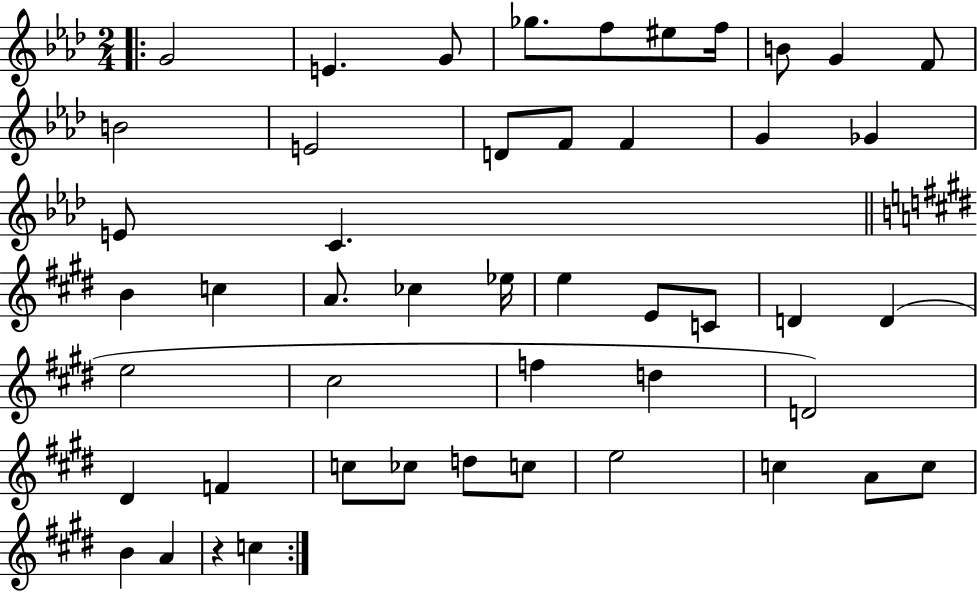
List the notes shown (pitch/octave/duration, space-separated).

G4/h E4/q. G4/e Gb5/e. F5/e E#5/e F5/s B4/e G4/q F4/e B4/h E4/h D4/e F4/e F4/q G4/q Gb4/q E4/e C4/q. B4/q C5/q A4/e. Cb5/q Eb5/s E5/q E4/e C4/e D4/q D4/q E5/h C#5/h F5/q D5/q D4/h D#4/q F4/q C5/e Cb5/e D5/e C5/e E5/h C5/q A4/e C5/e B4/q A4/q R/q C5/q